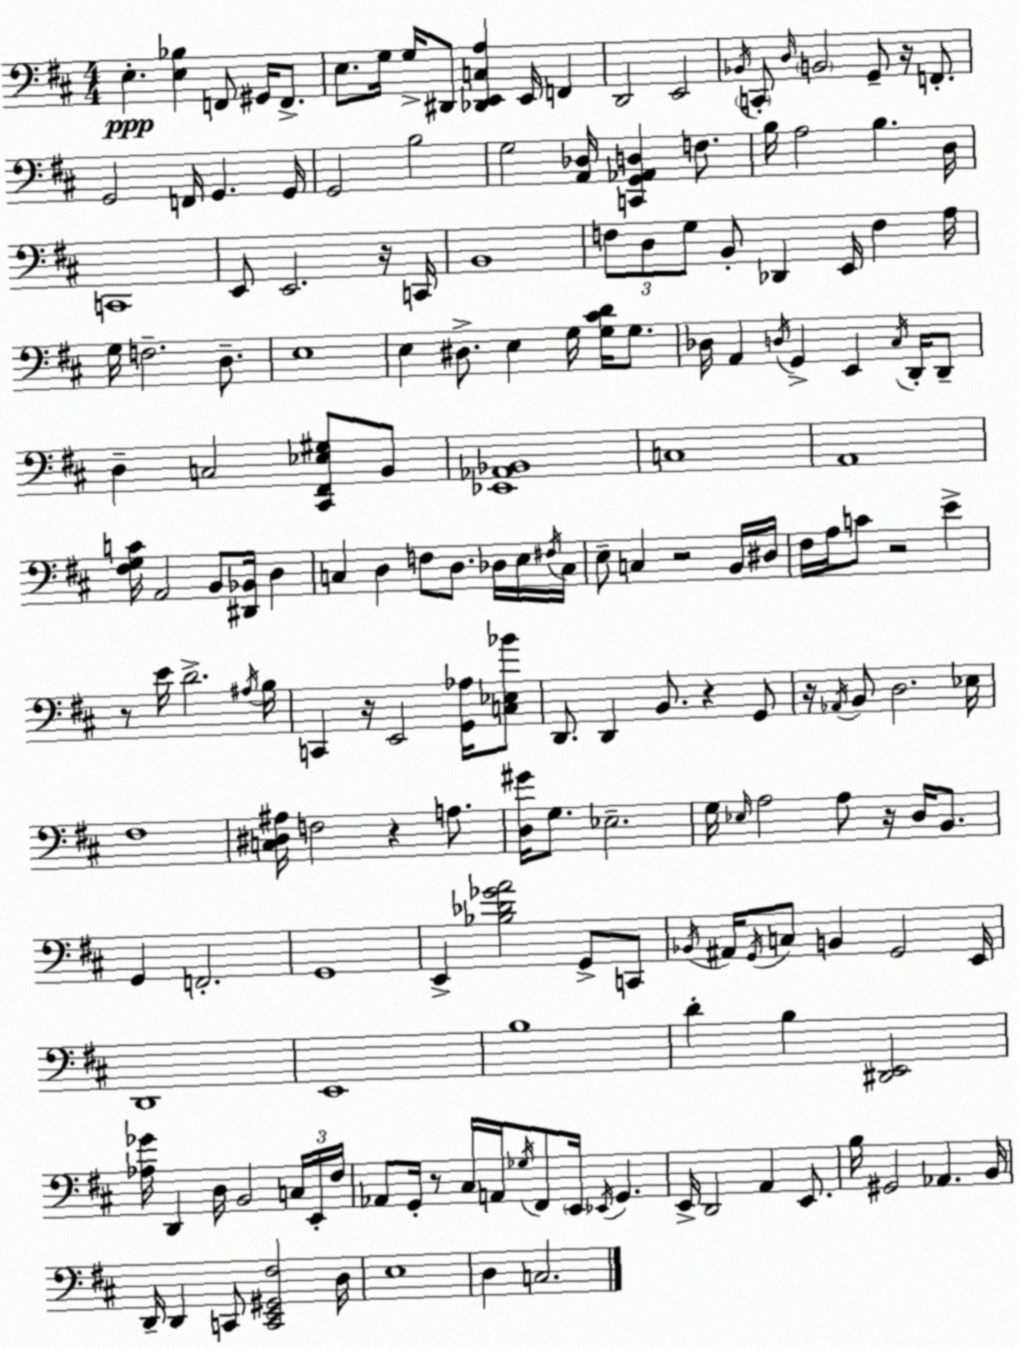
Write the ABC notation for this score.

X:1
T:
M:4/4
L:1/8
K:D clef=bass
!ppp!.E,3 [E,_B,]2 =F,, ^G,,/2 !accent!=F,,3/2 | E,3/2 G,/2 !accent!G,/2 ^D,, [_D,,E,,=C,A,]2 E,,/2 =F,,2 | D,,4 E,,4 | {/_B,,/2} .=C,, {D,/2} =B,,4 !tenuto!G,, z/2 .=F,,3/2 |
G,,4 =F,,/2 G,,3 G,,/2 | G,,4 B,4 | G,4 [A,,_D,]/2 [=C,,G,,_A,,=D,]2 =F,3/2 | B,/2 A,4 B,3 D,/2 |
=C,,8 | E,, E,,6 z/2 =C,,/2 | B,,8 | (3=F, D, G, .B,, _D,,2 E,,/2 =F,2 A,/2 |
G,/2 !tenuto!=F,6 !tenuto!D,3/2 | E,8 | E,2 !accent!^D,3/2 E,2 G,/2 [G,C=D]/2 G,3/2 | _D,/2 A,,2 {/=D,/2} !accent!G,,2 E,,2 {/C,/2} .=D,,/2 !tenuto!=D,, |
!tenuto!D,2 =C,4 [^C,,F,,_E,^G,] B,, | [_E,,_A,,_B,,]8 | =C,8 | A,,8 |
[F,G,=C]/2 A,,4 B,, [^D,,_B,,]/2 =D,2 | =C,2 D,2 =F, D,3/2 _D,/2 E,/2 {/^F,/2} =C,/2 | !tenuto!E, =C,2 z4 B,,/2 ^D,/2 | F,/2 A,/2 =C z4 !accent!E2 |
z E/2 !accent!D6 {/^A,/2} B,/2 | =C,,2 z/2 E,,4 [G,,_A,]/2 [=C,_E,_B] | D,,3/2 D,,2 B,,3/2 z2 G,, | z/2 {/_A,,/2} B,, D,6 _E,/2 |
F,8 | [=C,^D,^A,]/2 =F,4 z2 =A,3/2 | [D,^G]/2 =G,3/2 !tenuto!_E,6 | G,/2 {_E,/2} A,4 A, z/2 D,/2 B,,3/2 |
G,,2 .=F,,6 | G,,8 | !accent!E,,2 [_B,_D_GA]4 !accent!=G,, =C,, | {/_B,,/2} ^A,,/2 {/G,,/2} =C, =B,,2 G,,4 E,,/2 |
D,,8 | E,,8 | B,8 | .D2 B,2 [^D,,E,,]4 |
[_A,_G]/2 D,,2 D,/2 B,,4 (3=C,/2 .E,,/2 F,/2 | _A,, .G,,/2 z C,/2 =A,,/2 {/_G,/2} F,, E,,/2 {/_E,,/2} =G,,3 | !accent!E,,/2 D,,4 A,,2 E,,3/2 | B,/2 ^G,,4 _A,,3 B,,/2 |
!tenuto!D,,/2 D,,2 =C,, [=C,,E,,^G,,F,]4 D,/2 | E,8 | D,2 =C,6 |]